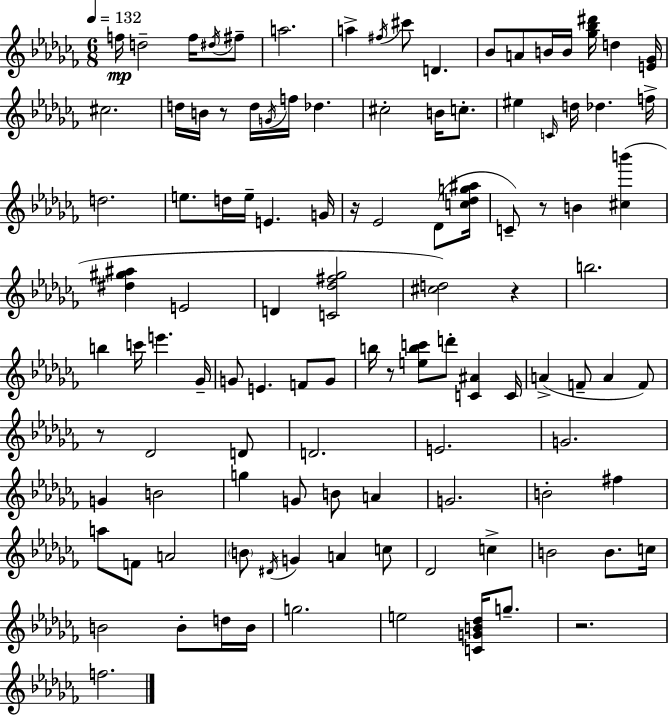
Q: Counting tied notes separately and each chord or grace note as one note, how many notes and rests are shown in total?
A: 110